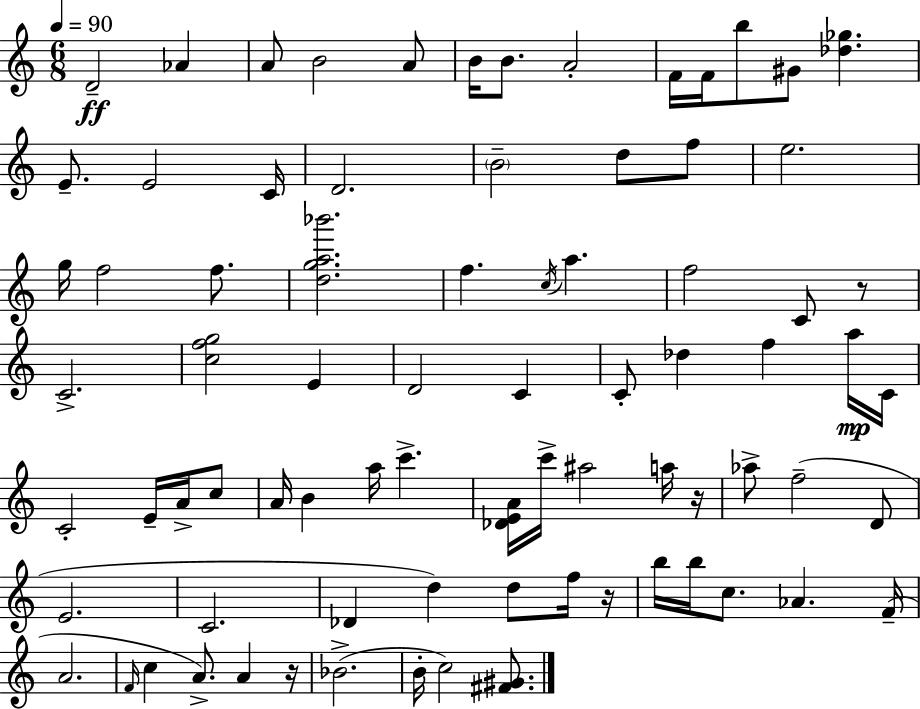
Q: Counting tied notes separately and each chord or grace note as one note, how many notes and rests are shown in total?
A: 79